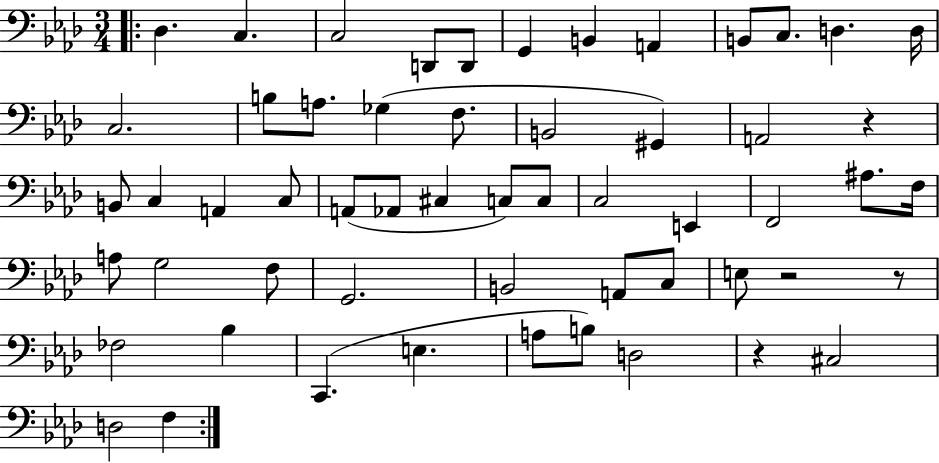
X:1
T:
M:3/4
L:1/8
K:Ab clef=bass
|: D,3 C,3 | C,4 =D,, =D,, | G,,2 =B,,2 =A,,2 | =B,, C,3/2 =D,3 =D,/2 |
C,6 | =B, =A,3/2 (_G,2 F,3/2 | =B,,4 ^G,,2) | =A,,4 z2 |
=B,, C,2 =A,,2 C, | (=A,, _A,, ^C,2 =C,) =C, | C,4 =E,,2 | F,,4 ^A,3/2 F,/2 |
=A, G,4 F, | G,,6 | =B,,4 =A,, C, | =E, z4 z |
_F,4 B,2 | (C,,3 =E,3 | =A, =B,) =D,4 | z2 ^C,4 |
=D,4 F,2 :|